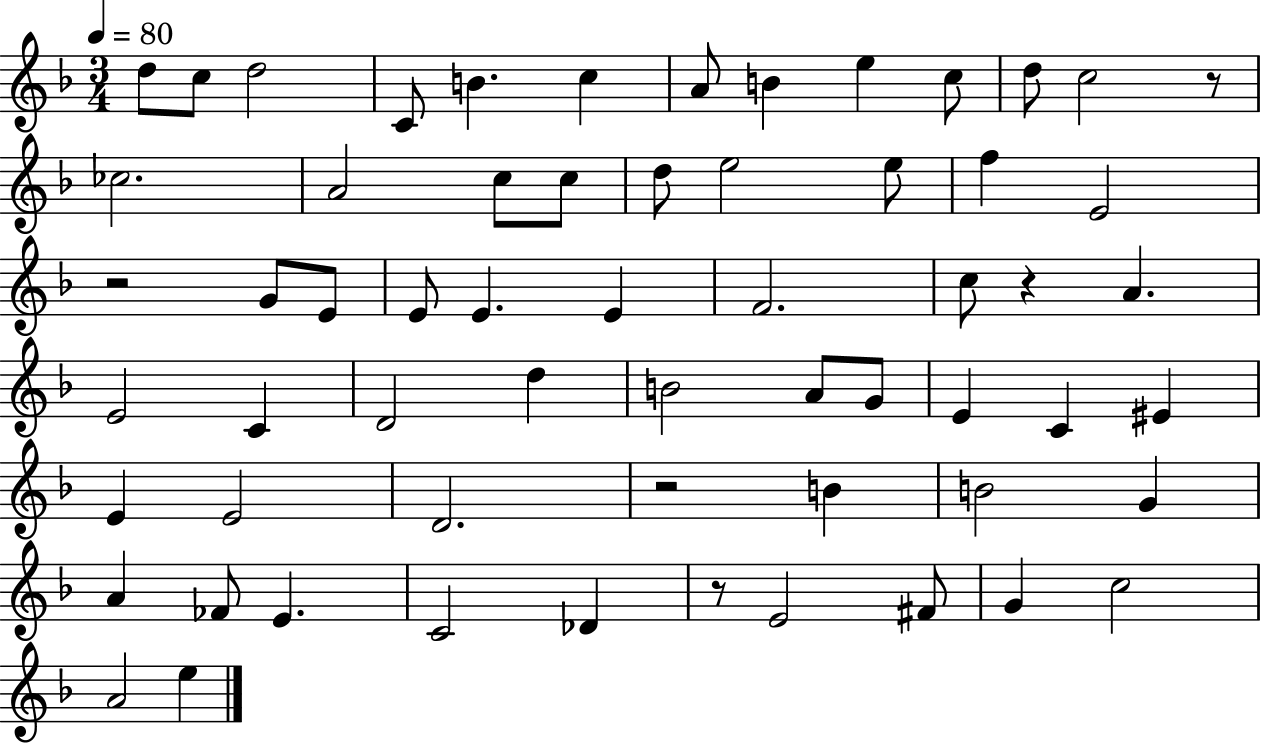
{
  \clef treble
  \numericTimeSignature
  \time 3/4
  \key f \major
  \tempo 4 = 80
  d''8 c''8 d''2 | c'8 b'4. c''4 | a'8 b'4 e''4 c''8 | d''8 c''2 r8 | \break ces''2. | a'2 c''8 c''8 | d''8 e''2 e''8 | f''4 e'2 | \break r2 g'8 e'8 | e'8 e'4. e'4 | f'2. | c''8 r4 a'4. | \break e'2 c'4 | d'2 d''4 | b'2 a'8 g'8 | e'4 c'4 eis'4 | \break e'4 e'2 | d'2. | r2 b'4 | b'2 g'4 | \break a'4 fes'8 e'4. | c'2 des'4 | r8 e'2 fis'8 | g'4 c''2 | \break a'2 e''4 | \bar "|."
}